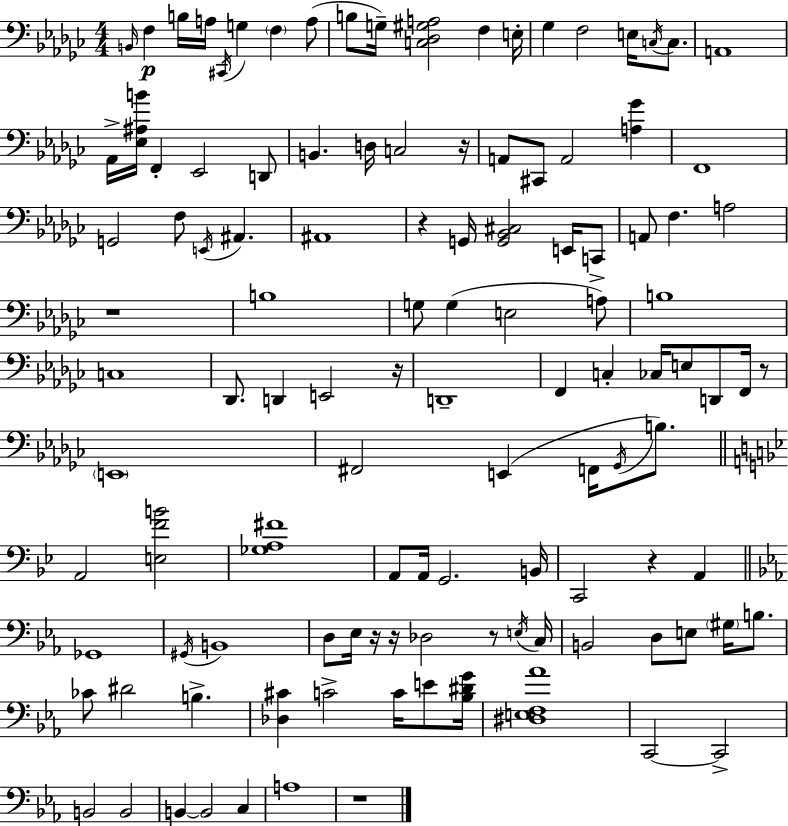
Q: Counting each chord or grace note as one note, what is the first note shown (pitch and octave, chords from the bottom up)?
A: B2